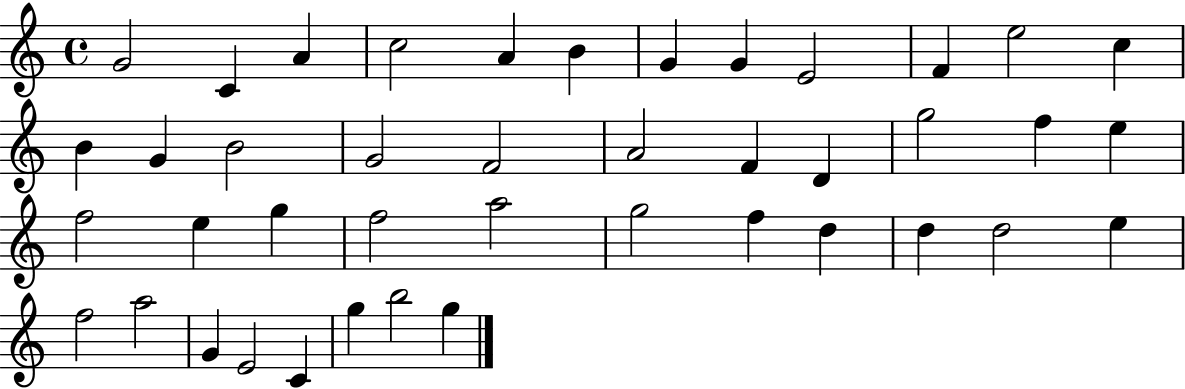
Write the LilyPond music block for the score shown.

{
  \clef treble
  \time 4/4
  \defaultTimeSignature
  \key c \major
  g'2 c'4 a'4 | c''2 a'4 b'4 | g'4 g'4 e'2 | f'4 e''2 c''4 | \break b'4 g'4 b'2 | g'2 f'2 | a'2 f'4 d'4 | g''2 f''4 e''4 | \break f''2 e''4 g''4 | f''2 a''2 | g''2 f''4 d''4 | d''4 d''2 e''4 | \break f''2 a''2 | g'4 e'2 c'4 | g''4 b''2 g''4 | \bar "|."
}